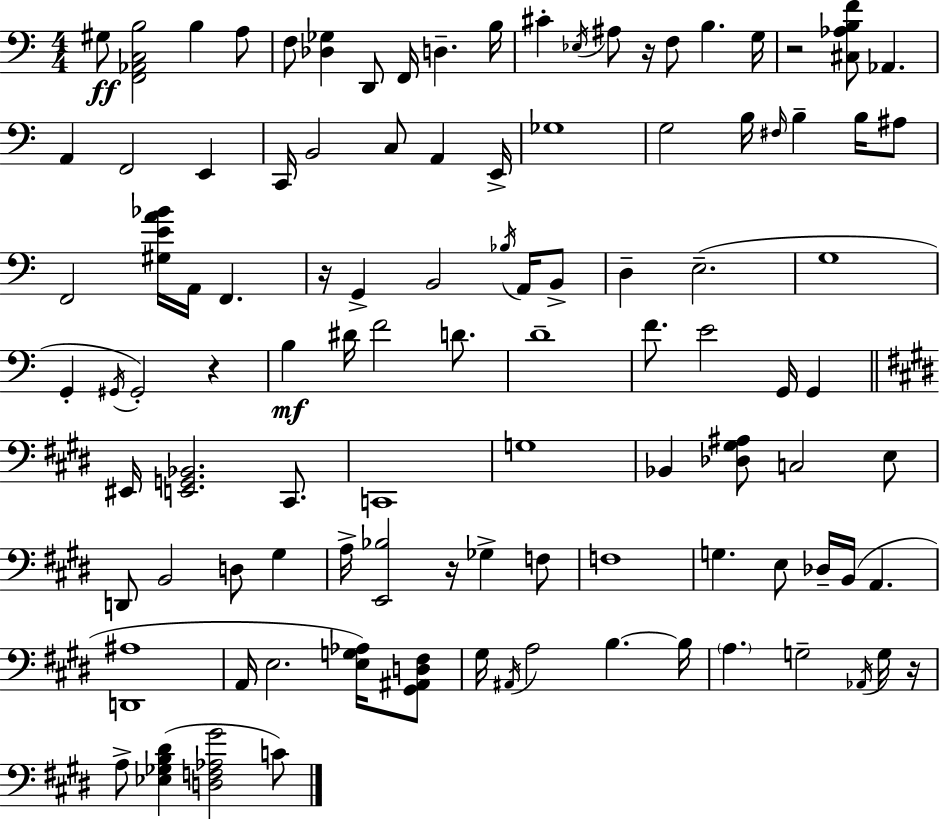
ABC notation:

X:1
T:
M:4/4
L:1/8
K:C clef=bass
!ff!^G, [F,,_A,,C,B,]4 B,2 =A, | F, [_D,_G,]2 =D,, F,,/2 !tenuto!=D,3 B,/2 | .^C2 {/_E,/2} ^A, z/2 F, B,3 G,/2 | z4 [^C,_A,B,F] _A,,3 |
A,,2 F,,4 E,,2 | C,,/2 B,,4 C, A,,2 !accent!E,,/2 | _G,8 | G,4 B,/2 {^F,/2} !tenuto!B,2 B,/2 ^A, |
F,,4 [^G,EA_B]/2 A,,/2 F,,3 | z/2 !accent!G,,2 B,,4 {/_B,/2} A,,/2 !accent!=B,, | !tenuto!D,2 (!tenuto!E,6 | G,8 |
.G,,2 {/^G,,/2} .^G,,4) z2 | !mf!B,2 ^D/2 F4 =D3/2 | !tenuto!D8 | F3/2 E4 G,,/2 G,,2 ||
K:E clef=bass
^E,,/2 [=E,,=G,,_B,,]6 C,,3/2 | =C,,8 | =G,8 | _B,,2 [_D,G,^A,] =C,4 E, |
=D,, B,,4 =D, G,2 | !accent!A,/2 [E,,_B,]4 z/2 !accent!_G,2 =F, | =F,8 | =G,3 E, !tenuto!_D,/2 (B,,/2 A,,3 |
[=D,,^A,]8 | A,,/2 E,6 [E,=G,_A,]/2) [^G,,^A,,=D,F,] | G,/2 {/^A,,/2} =A,4 B,3- B,/2 | A,3 !tenuto!=G,4 {/_A,,/2} =G,/2 z/2 |
!accent!A, ([_E,_G,B,D]2 [=D,=F,_A,^G]4 =C) |]